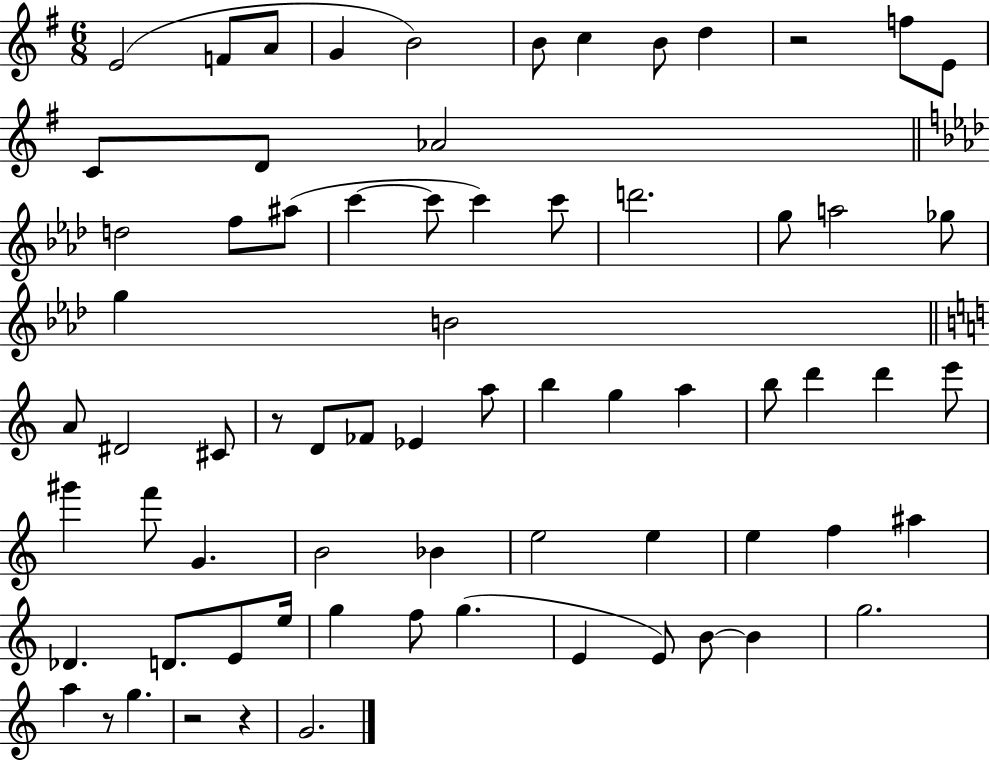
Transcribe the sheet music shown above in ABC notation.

X:1
T:
M:6/8
L:1/8
K:G
(E4 =F A | G2 B4) | B c2 B d2 | z4 =f E |
C D _A4 ||
K:Ab
=d4 f (^a | c'2- c' c'2) c' | =d'6 | g =a4 _g |
g2 =B4 ||
K:C
A ^D4 ^C | z D _F _E2 a | b2 g2 a2 | b d'2 d'2 e' |
^g'2 f' =G3 | B4 _B2 | e4 e2 | e2 f2 ^a2 |
_D3 =D3/2 E e/2 | g2 f (g3 | E2 E) B- B2 | g6 |
a2 z g3 | z4 z2 | G6 |]